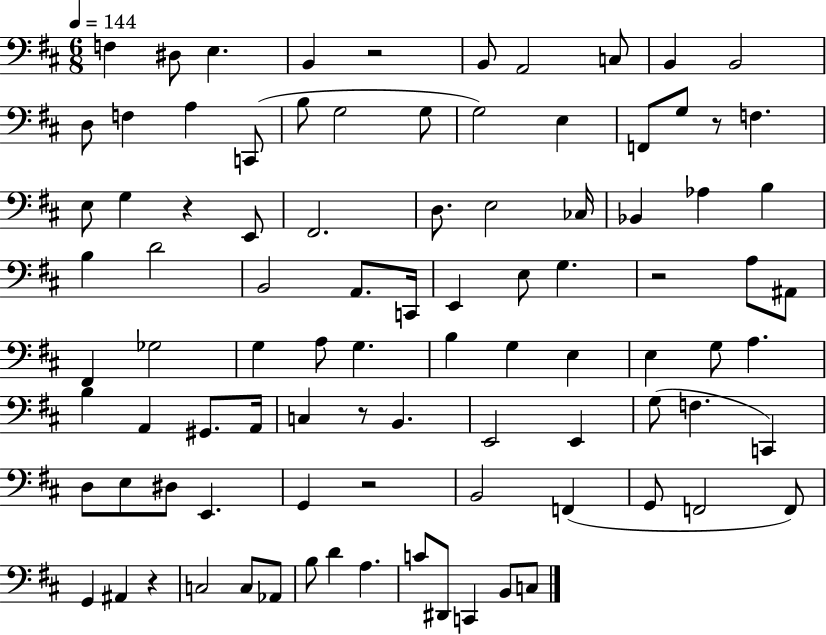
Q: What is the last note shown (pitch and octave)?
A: C3